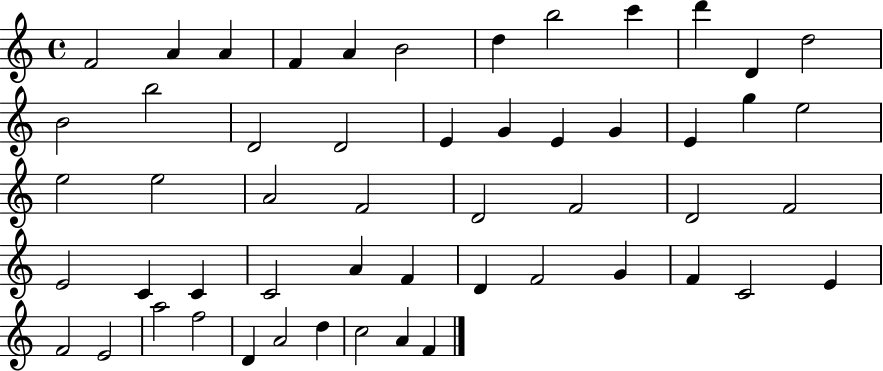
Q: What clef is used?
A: treble